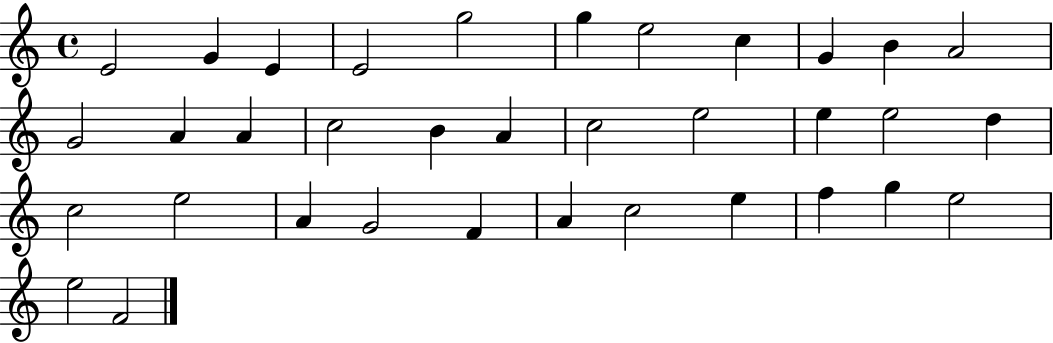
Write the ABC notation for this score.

X:1
T:
M:C
L:1/8
K:C
E4 G2 E2 | E4 g4 | g2 e4 c2 | G2 B2 A4 |
G4 A2 A2 | c4 B2 A2 | c4 e4 | e2 e4 d2 |
c4 e4 | A2 G4 F2 | A2 c4 e2 | f2 g2 e4 |
e4 F4 |]